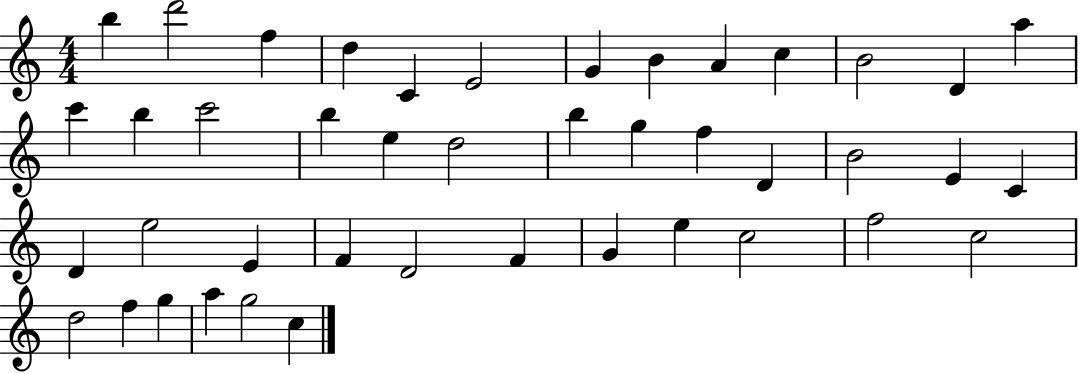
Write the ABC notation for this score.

X:1
T:
M:4/4
L:1/8
K:C
b2 d'4 f2 | d2 C2 E4 | G2 B2 A2 c2 | B4 D2 a2 |
c'2 b2 c'4 | b2 e2 d4 | b2 g2 f2 D2 | B4 E2 C2 |
D2 e4 E2 | F2 D4 F2 | G2 e2 c4 | f4 c4 |
d4 f2 g2 | a2 g4 c2 |]